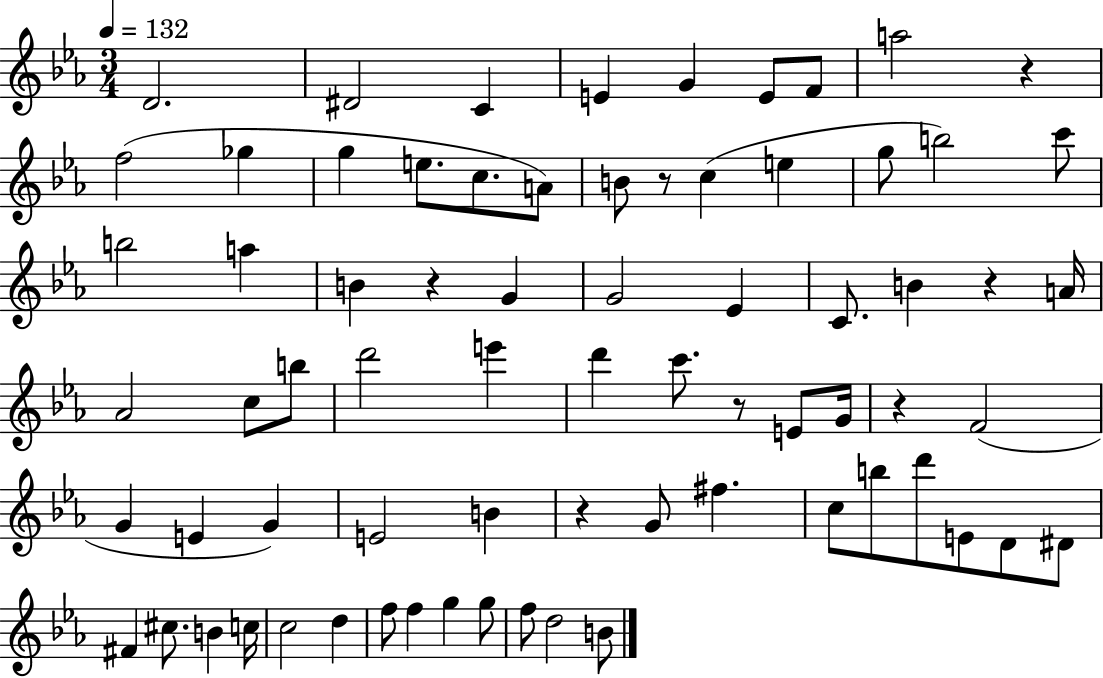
D4/h. D#4/h C4/q E4/q G4/q E4/e F4/e A5/h R/q F5/h Gb5/q G5/q E5/e. C5/e. A4/e B4/e R/e C5/q E5/q G5/e B5/h C6/e B5/h A5/q B4/q R/q G4/q G4/h Eb4/q C4/e. B4/q R/q A4/s Ab4/h C5/e B5/e D6/h E6/q D6/q C6/e. R/e E4/e G4/s R/q F4/h G4/q E4/q G4/q E4/h B4/q R/q G4/e F#5/q. C5/e B5/e D6/e E4/e D4/e D#4/e F#4/q C#5/e. B4/q C5/s C5/h D5/q F5/e F5/q G5/q G5/e F5/e D5/h B4/e